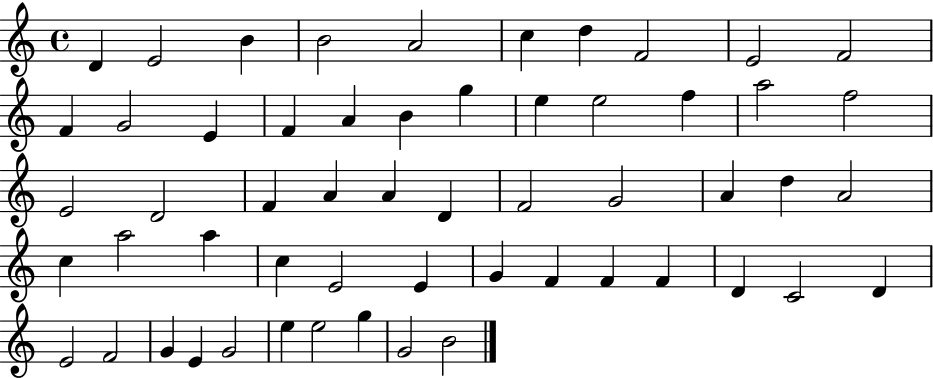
{
  \clef treble
  \time 4/4
  \defaultTimeSignature
  \key c \major
  d'4 e'2 b'4 | b'2 a'2 | c''4 d''4 f'2 | e'2 f'2 | \break f'4 g'2 e'4 | f'4 a'4 b'4 g''4 | e''4 e''2 f''4 | a''2 f''2 | \break e'2 d'2 | f'4 a'4 a'4 d'4 | f'2 g'2 | a'4 d''4 a'2 | \break c''4 a''2 a''4 | c''4 e'2 e'4 | g'4 f'4 f'4 f'4 | d'4 c'2 d'4 | \break e'2 f'2 | g'4 e'4 g'2 | e''4 e''2 g''4 | g'2 b'2 | \break \bar "|."
}